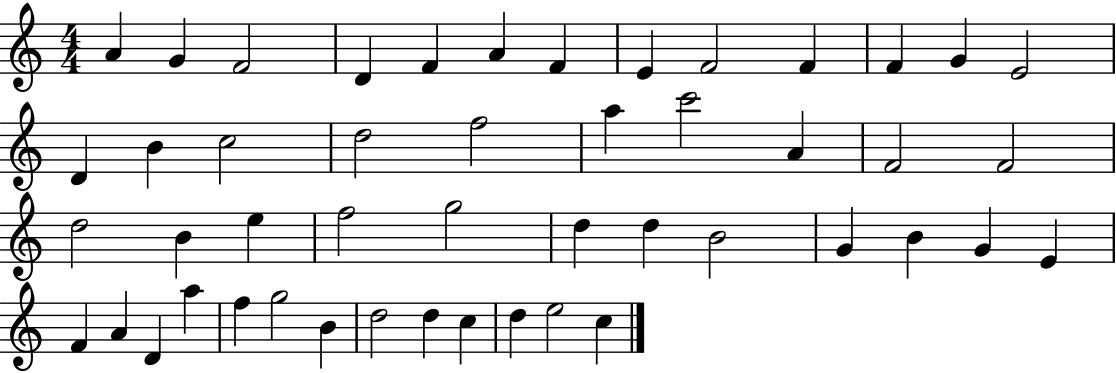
{
  \clef treble
  \numericTimeSignature
  \time 4/4
  \key c \major
  a'4 g'4 f'2 | d'4 f'4 a'4 f'4 | e'4 f'2 f'4 | f'4 g'4 e'2 | \break d'4 b'4 c''2 | d''2 f''2 | a''4 c'''2 a'4 | f'2 f'2 | \break d''2 b'4 e''4 | f''2 g''2 | d''4 d''4 b'2 | g'4 b'4 g'4 e'4 | \break f'4 a'4 d'4 a''4 | f''4 g''2 b'4 | d''2 d''4 c''4 | d''4 e''2 c''4 | \break \bar "|."
}